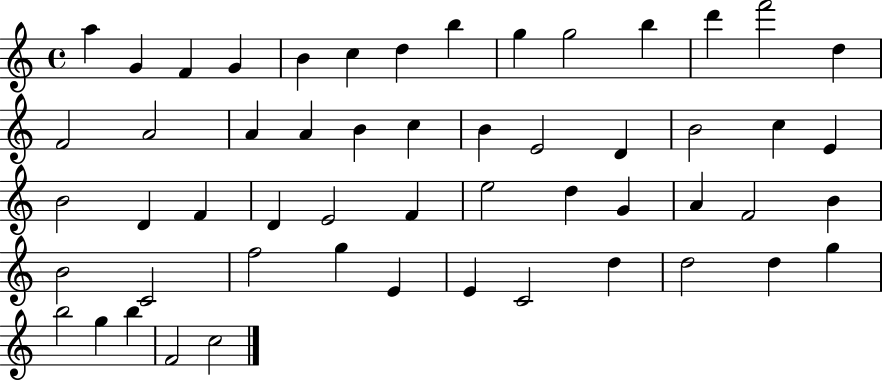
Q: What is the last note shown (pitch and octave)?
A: C5